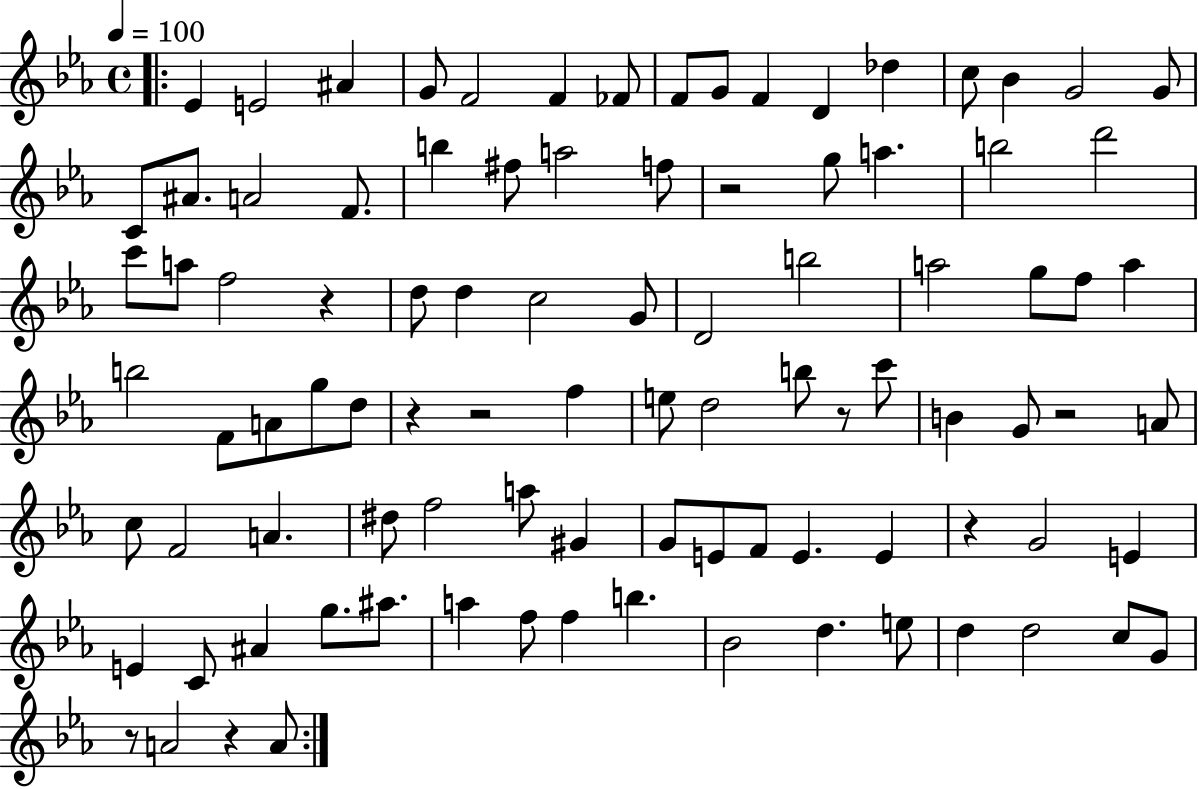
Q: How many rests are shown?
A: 9